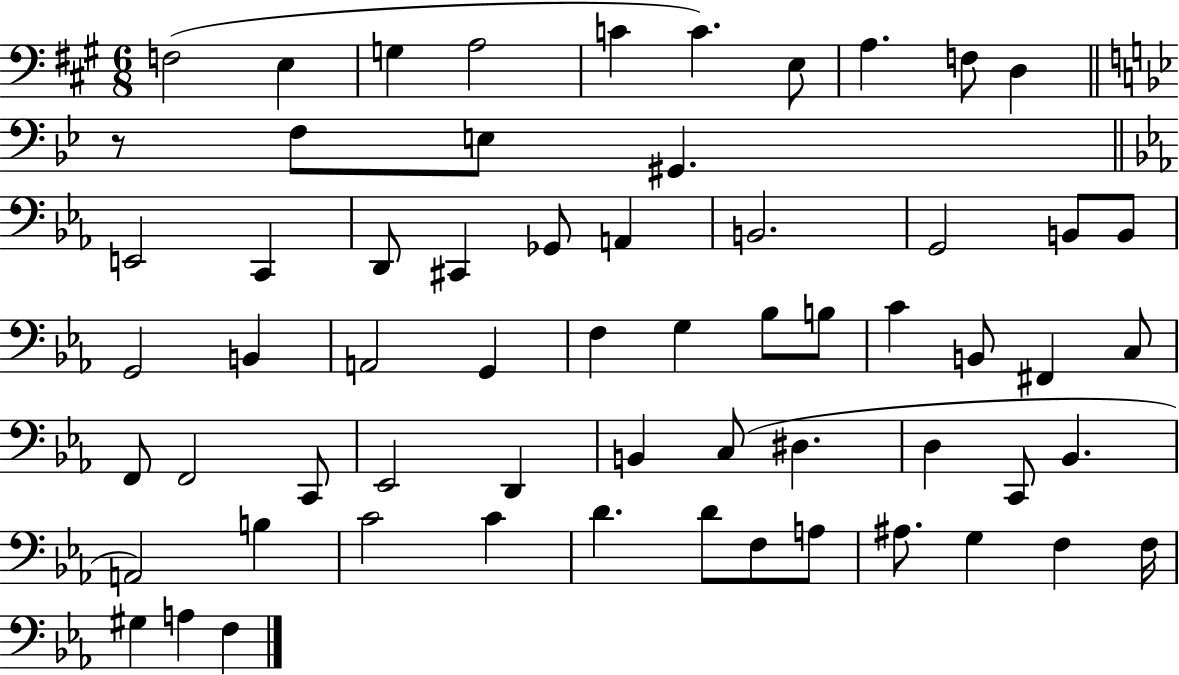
X:1
T:
M:6/8
L:1/8
K:A clef=bass
(=F,4 E,2 | =G,2 A,4 | =C2 =C3) E, | A,3 =F, D,2 ||
K:Bb clef=bass
z F, =E, ^G,,3 ||
K:Cm clef=bass
=E,,4 C,,2 | D,, ^C,,2 _G,, =A,,2 | =B,,6 | G,,4 =B,, =B,, |
G,,4 =B,,2 | =A,,4 G,,2 | F,2 G,2 B, =B, | C2 =B,, ^F,,2 C, |
F,, F,,4 C,, | E,,4 D,,2 | =B,,2 (C, ^D,3 | D,2 C,, B,,3 |
=A,,4) =B,2 | C4 C2 | D3 D F, =A, | ^A,3/2 G,2 F,2 F,/2 |
^G,2 =A,2 F,2 |]